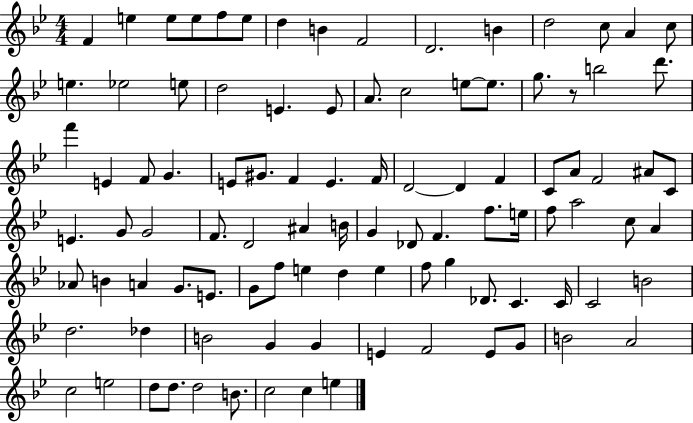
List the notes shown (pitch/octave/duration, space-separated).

F4/q E5/q E5/e E5/e F5/e E5/e D5/q B4/q F4/h D4/h. B4/q D5/h C5/e A4/q C5/e E5/q. Eb5/h E5/e D5/h E4/q. E4/e A4/e. C5/h E5/e E5/e. G5/e. R/e B5/h D6/e. F6/q E4/q F4/e G4/q. E4/e G#4/e. F4/q E4/q. F4/s D4/h D4/q F4/q C4/e A4/e F4/h A#4/e C4/e E4/q. G4/e G4/h F4/e. D4/h A#4/q B4/s G4/q Db4/e F4/q. F5/e. E5/s F5/e A5/h C5/e A4/q Ab4/e B4/q A4/q G4/e. E4/e. G4/e F5/e E5/q D5/q E5/q F5/e G5/q Db4/e. C4/q. C4/s C4/h B4/h D5/h. Db5/q B4/h G4/q G4/q E4/q F4/h E4/e G4/e B4/h A4/h C5/h E5/h D5/e D5/e. D5/h B4/e. C5/h C5/q E5/q